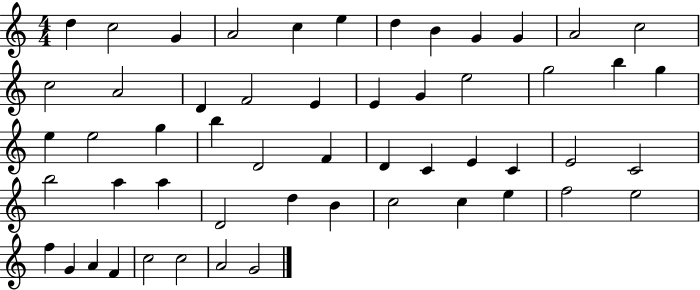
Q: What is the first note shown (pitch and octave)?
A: D5